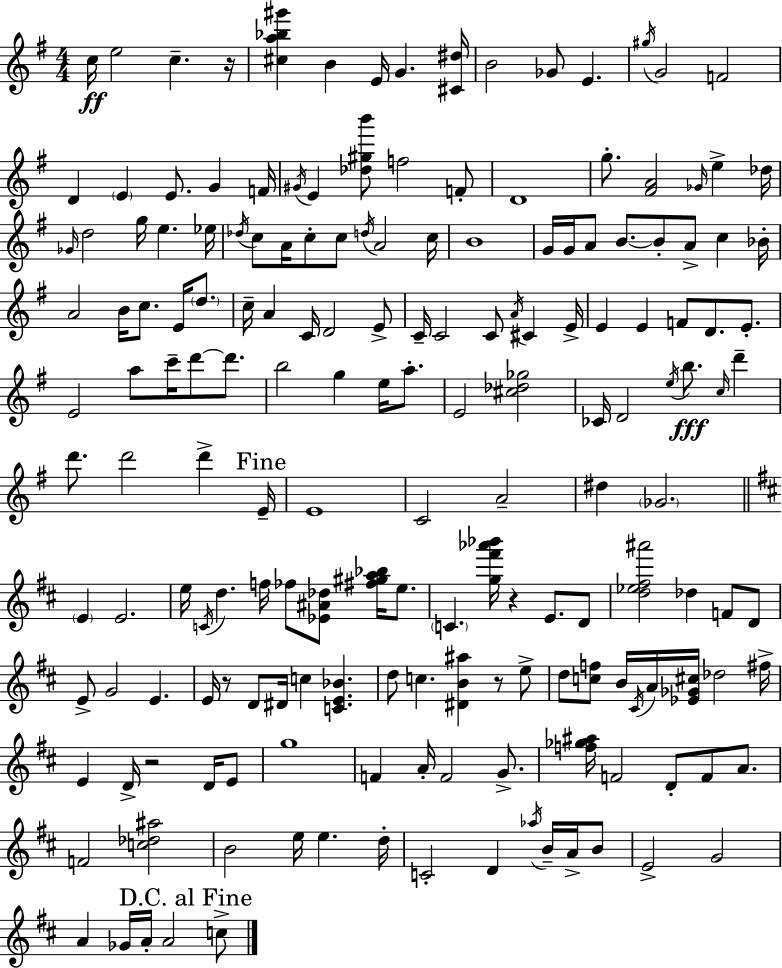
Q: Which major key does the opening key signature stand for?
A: G major